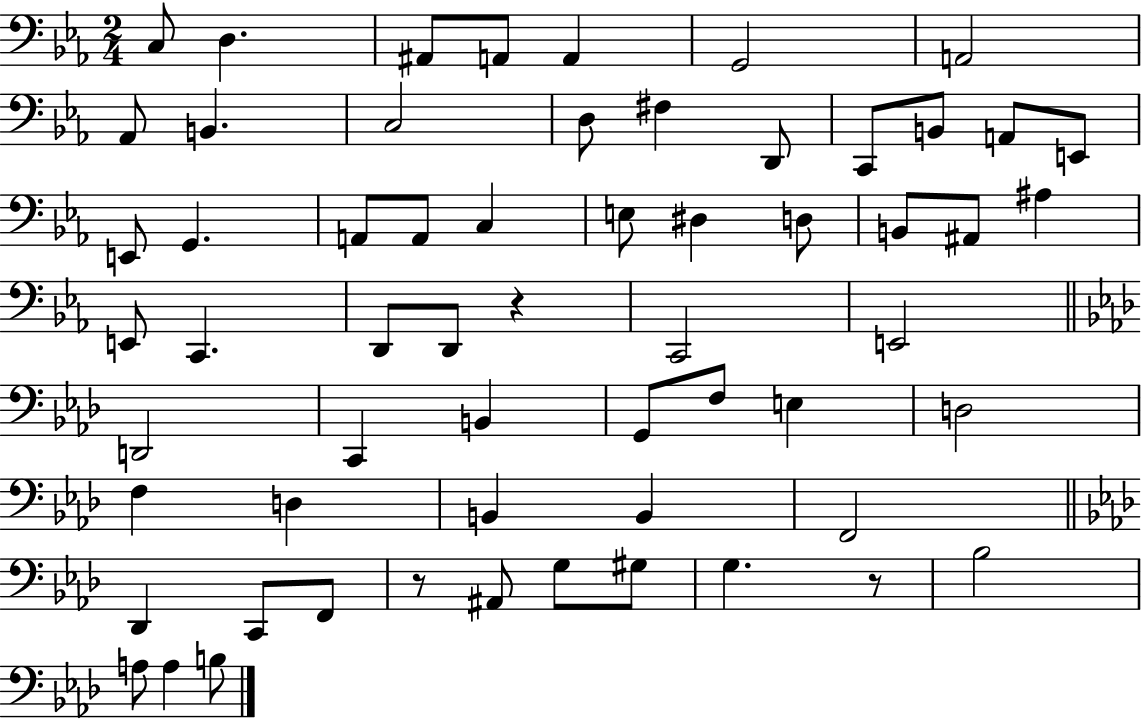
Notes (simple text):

C3/e D3/q. A#2/e A2/e A2/q G2/h A2/h Ab2/e B2/q. C3/h D3/e F#3/q D2/e C2/e B2/e A2/e E2/e E2/e G2/q. A2/e A2/e C3/q E3/e D#3/q D3/e B2/e A#2/e A#3/q E2/e C2/q. D2/e D2/e R/q C2/h E2/h D2/h C2/q B2/q G2/e F3/e E3/q D3/h F3/q D3/q B2/q B2/q F2/h Db2/q C2/e F2/e R/e A#2/e G3/e G#3/e G3/q. R/e Bb3/h A3/e A3/q B3/e